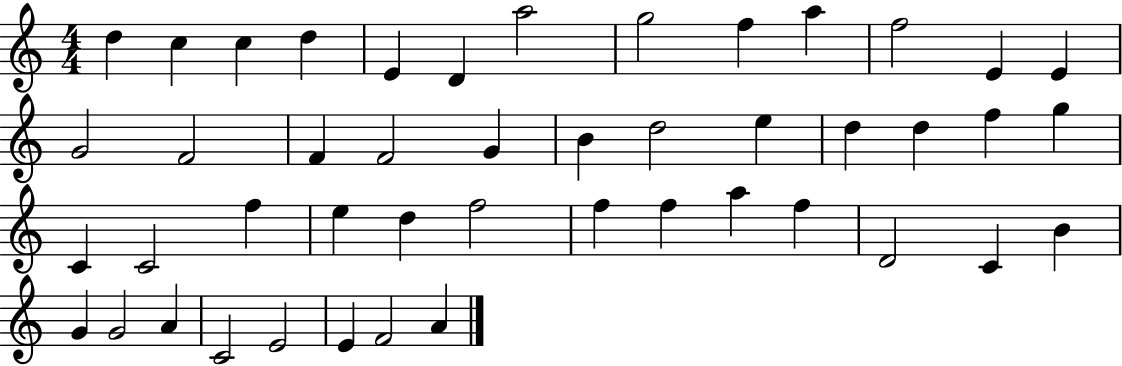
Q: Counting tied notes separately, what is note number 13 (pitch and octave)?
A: E4